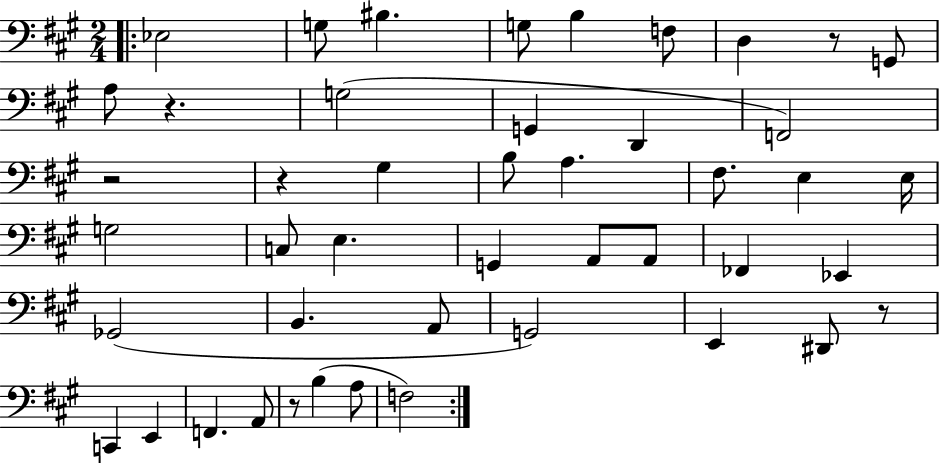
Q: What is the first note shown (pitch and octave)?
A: Eb3